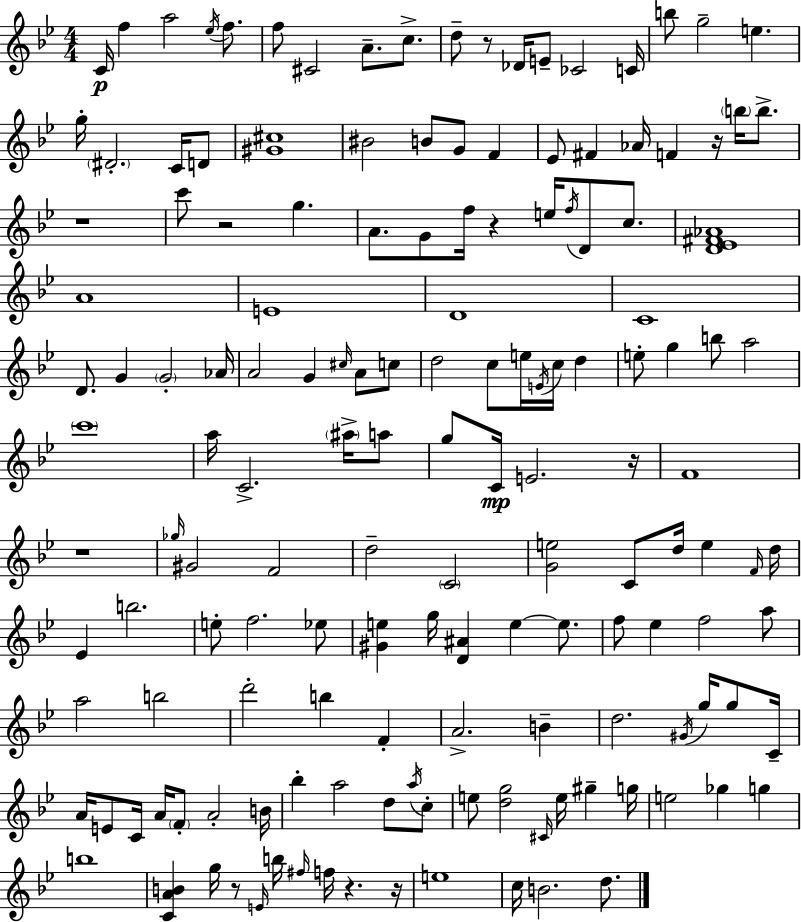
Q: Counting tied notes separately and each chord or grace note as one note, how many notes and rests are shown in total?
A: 153